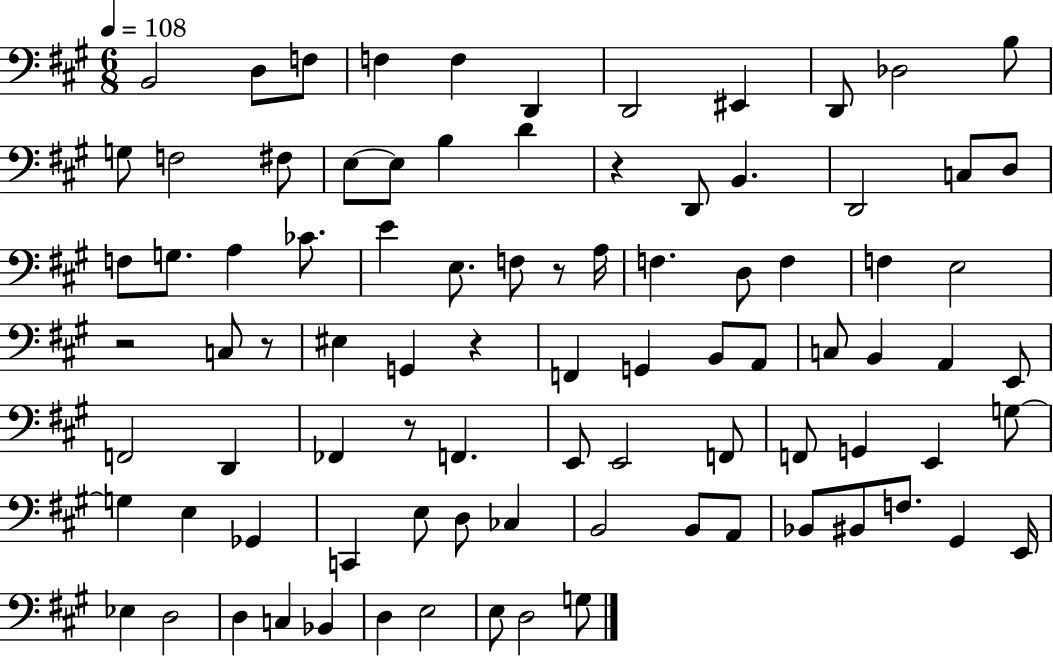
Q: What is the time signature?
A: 6/8